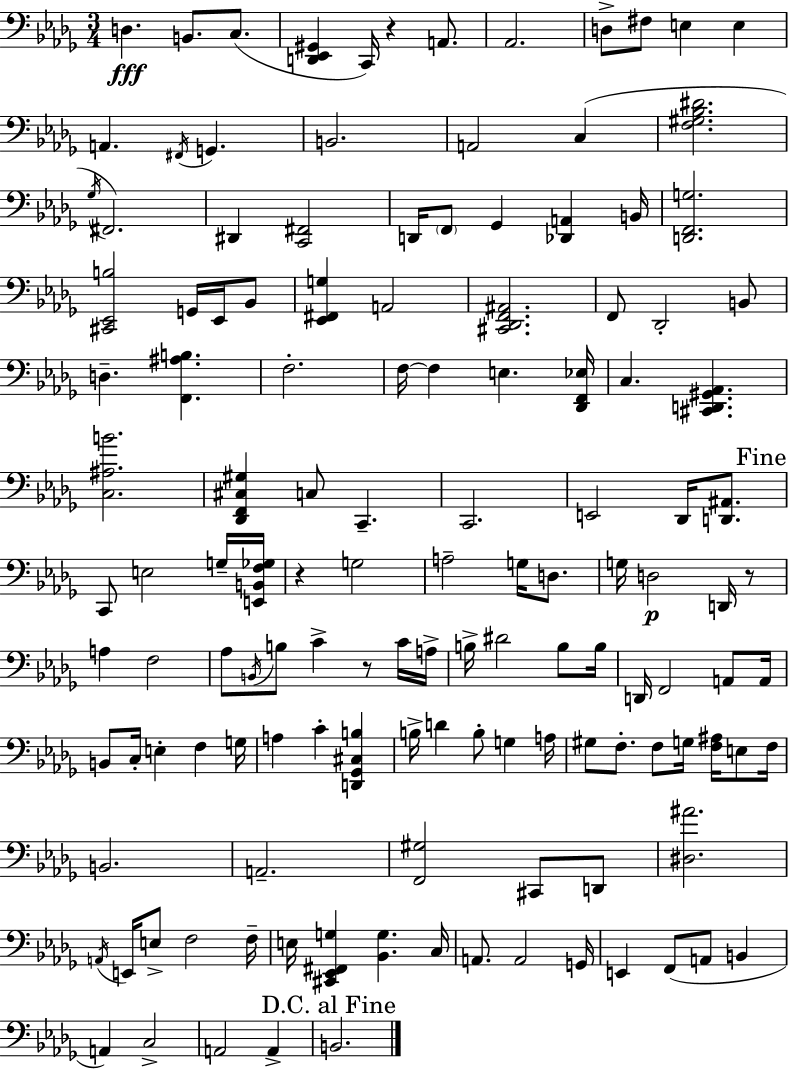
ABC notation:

X:1
T:
M:3/4
L:1/8
K:Bbm clef=bass
!fff!=D,3 =B,,3/2 (C,3/2 | [=D,,E,,^G,,]2 C,,/2) z2 =A,,3/2 | A,,6 | !accent!=D, ^F, =E,2 =E,2 |
=A,,3 {/^F,,/2} =G,,3 | =B,,6 | =A,,4 (C,2 | [F,^G,B,^D]6 |
{/G,/2} ^F,,6) | ^D,,2 [C,,^F,,]4 | =D,,/2 F,, G,,2 [_D,,=A,,]2 =B,,/2 | [=D,,F,,=G,]6 |
[^C,,E,,=B,]4 =G,,/2 E,,/2 _B,, | [E,,^F,,=G,]2 =A,,4 | [^C,,D,,F,,^A,,]6 | F,, .D,,4 =B,, |
!tenuto!=D,3 [F,,^A,=B,]3 | .F,6 | F,/2- F,2 =E,3 [D,,F,,_E,]/2 | C,3 [^C,,=D,,^G,,A,,]3 |
[C,^A,=B]6 | [D,,F,,^C,^G,]2 =C, !tenuto!=C,,3 | C,,6 | =E,,4 D,,/2 [=D,,^A,,]3/2 "^Fine"|
C,, =E,4 !tenuto!=G,/2 [=E,,=B,,F,_G,]/2 | z2 =G,4 | !tenuto!=A,4 =G,/2 =D,3/2 | =G,/2 !p!=D,4 =D,,/2 z |
=A,2 F,4 | A, {/=B,,/2} =B, !accent!C2 z C/2 !accent!=A,/2 | !accent!=B,/2 ^D4 =B, =B,/2 | =D,,/2 F,,4 =A,, =A,,/2 |
=B,, .C,/2 .=E,2 F,2 =G,/2 | =A,2 .C2 [=D,,G,,^C,=B,]2 | !accent!=B,/2 =D2 .=B, =G,2 =A,/2 | ^G, .F,3/2 F, =G,/2 [F,^A,]/2 =E, F,/2 |
=B,,6 | !tenuto!=A,,6 | [F,,^G,]4 ^C,, =D,, | [^D,^A]6 |
{/=A,,/2} =E,,/2 !accent!=E, F,4 !tenuto!F,/2 | =E,/2 [^C,,_E,,^F,,=G,]2 [B,,=G,]3 =C,/2 | =A,,3/2 =A,,4 =G,,/2 | =E,,2 (F,, =A,, =B,,2 |
=A,,2) !accent!C,4 | =A,,4 !accent!=A,,2 | =B,,6 "^D.C. al Fine"|]